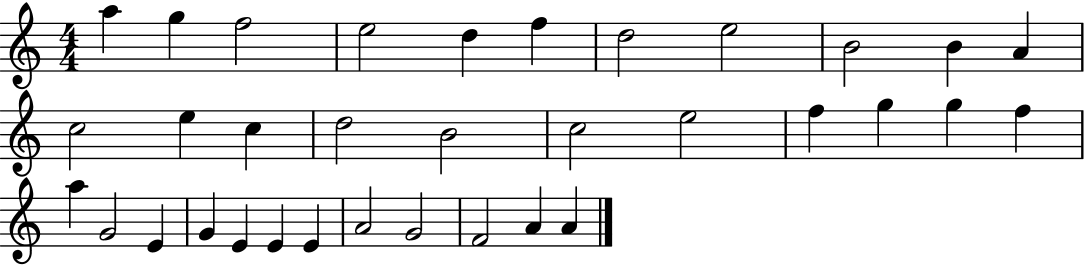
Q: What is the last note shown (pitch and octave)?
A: A4